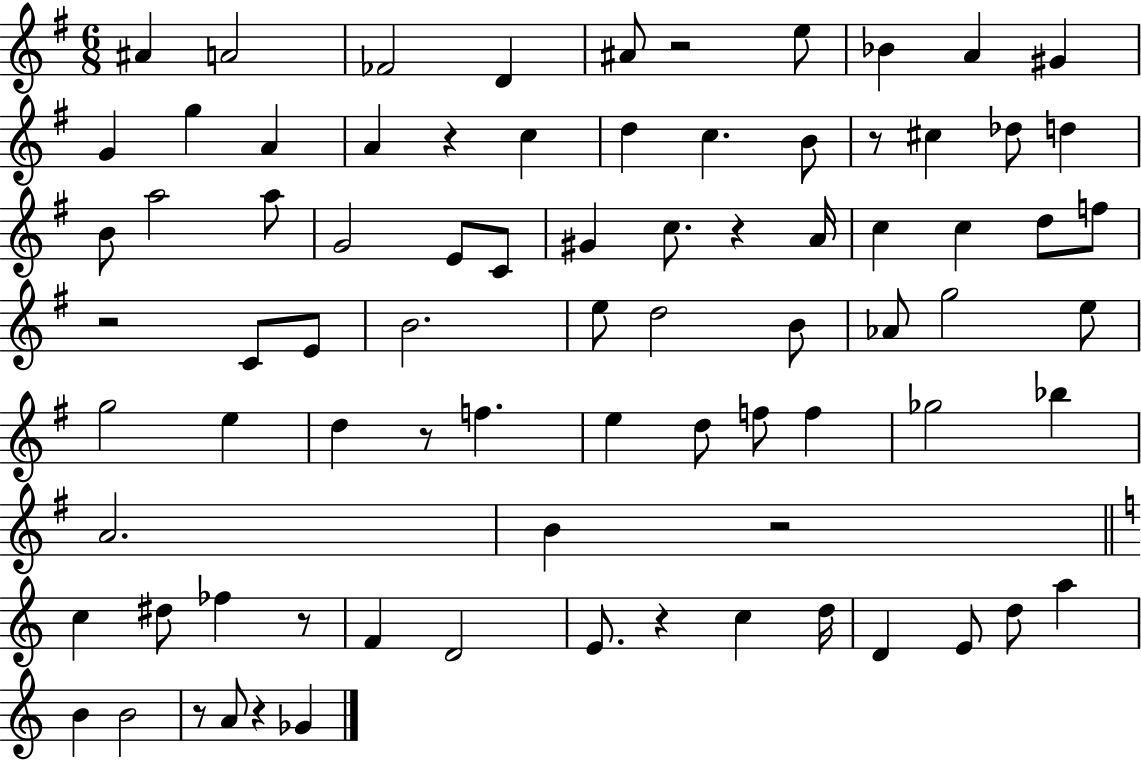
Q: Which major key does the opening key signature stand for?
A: G major